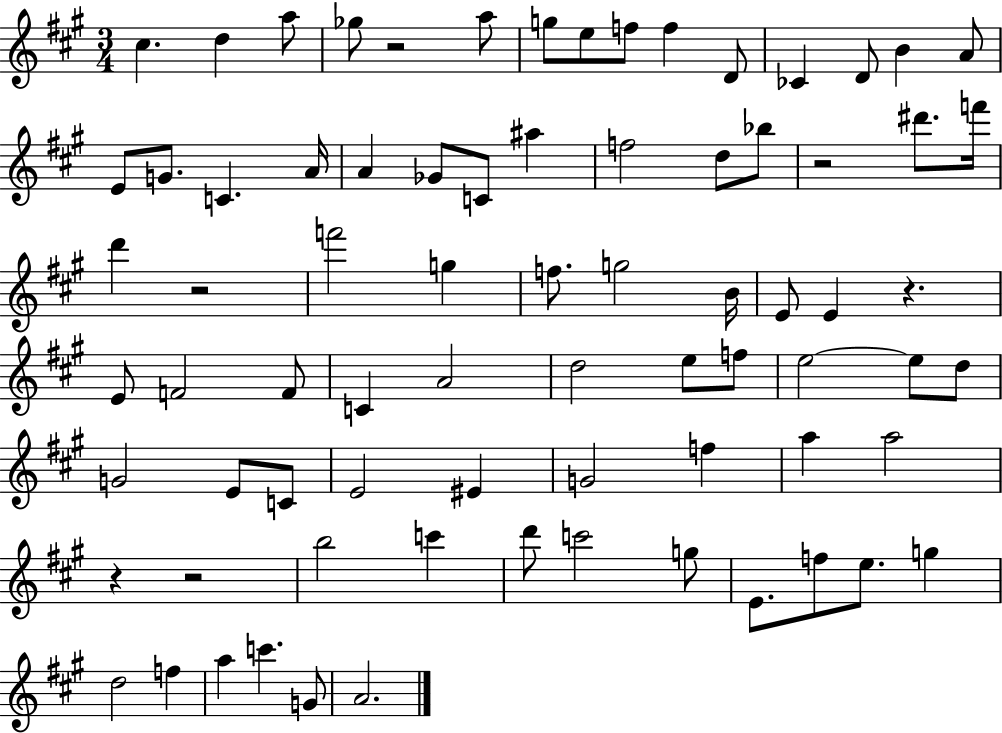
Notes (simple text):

C#5/q. D5/q A5/e Gb5/e R/h A5/e G5/e E5/e F5/e F5/q D4/e Cb4/q D4/e B4/q A4/e E4/e G4/e. C4/q. A4/s A4/q Gb4/e C4/e A#5/q F5/h D5/e Bb5/e R/h D#6/e. F6/s D6/q R/h F6/h G5/q F5/e. G5/h B4/s E4/e E4/q R/q. E4/e F4/h F4/e C4/q A4/h D5/h E5/e F5/e E5/h E5/e D5/e G4/h E4/e C4/e E4/h E#4/q G4/h F5/q A5/q A5/h R/q R/h B5/h C6/q D6/e C6/h G5/e E4/e. F5/e E5/e. G5/q D5/h F5/q A5/q C6/q. G4/e A4/h.